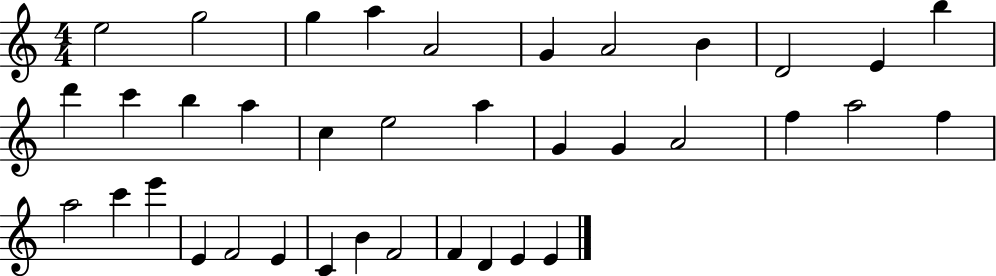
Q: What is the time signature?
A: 4/4